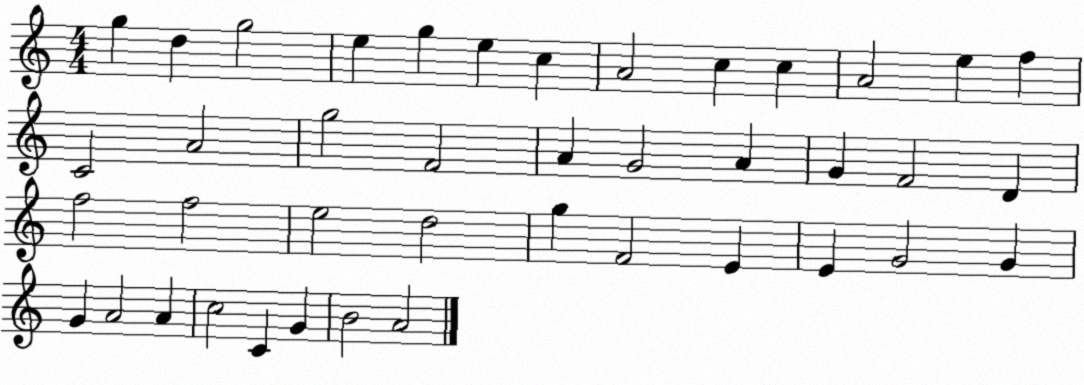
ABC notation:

X:1
T:
M:4/4
L:1/8
K:C
g2 d2 g4 | e2 g2 e2 c2 | A4 c2 c2 | A4 e2 f2 |
C4 A4 | g4 F4 | A2 G4 A2 | G2 F4 D2 |
f4 f4 | e4 d4 | g2 F4 E2 | E2 G4 G2 |
G2 A4 A2 | c4 C2 G2 | B4 A4 |]